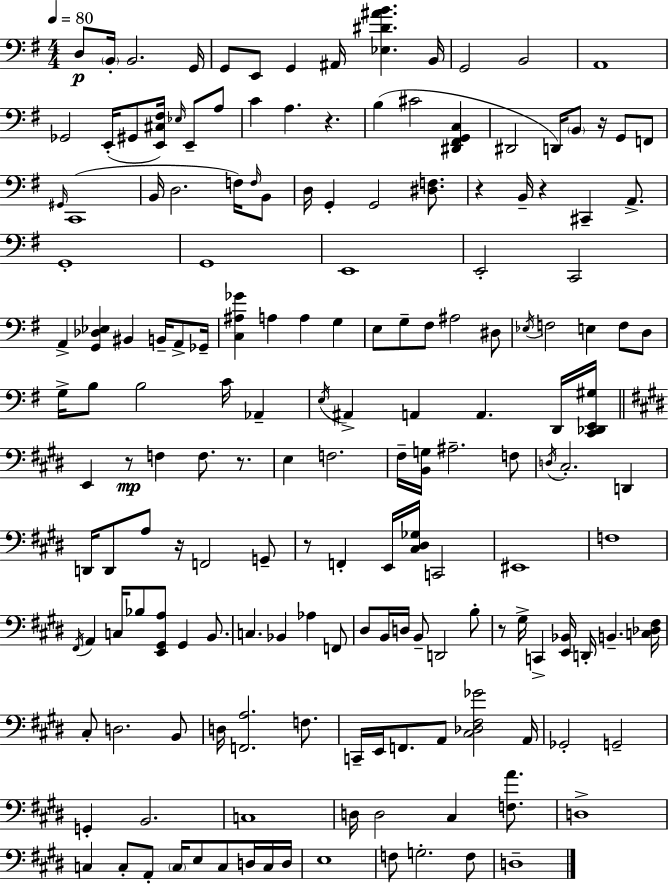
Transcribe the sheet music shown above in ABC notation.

X:1
T:
M:4/4
L:1/8
Q:1/4=80
K:Em clef=bass
!p!D, .B,,/2 B,,6 G,,/2 | G,, E,, G,,2 ^A,,/2 [_E,^D^AB]3 B,,/2 | G,,4 B,,4 | A,,8 |
_G,,4 (.E,,/2 ^G,, [E,,^C,F,]/2) {_E,/2} !tenuto!=E,, A, | C2 A,3 z3 | (B,2 ^C4 [^D,,F,,G,,=C,]2 | ^D,,4 =D,,/2) B,, z/2 G,, =F,, |
{^G,,/2} (C,,8 | B,,/2 D,6 =F,/2) {=F,/2} B,, | D,/2 .G,,2 G,,4 [^D,=F,]3/2 | z2 !tenuto!B,,/2 z2 !tenuto!^C,,2 !accent!A,,3/2 |
.G,,8 | G,,8 | E,,8 | .E,,4 C,,4 |
!accent!A,,2 [G,,_D,_E,]2 ^B,,2 !tenuto!=B,,/2 !accent!A,, !tenuto!_G,,/2 | [C,^A,_G]2 =A,2 =A,2 =G,2 | E, !tenuto!G, F, ^A,4 ^D, | {/_E,/2} =F,4 =E,2 =F, D, |
!accent!G,/2 B, B,4 C/2 !tenuto!_A,,2 | {/E,/2} !accent!^A,,2 =A,,2 =A,,3 D,,/2 [C,,_D,,E,,^G,]/2 ||
K:E clef=bass
E,,2 !mp!z =F,2 =F,3/2 z3/2 | E,2 =F,6 | !tenuto!F,/2 [B,,=G,]/2 !tenuto!^A,6 =F, | {/=D,/2} .C,6 =D,,2 |
=D,,/2 =D,, A, z/2 =F,,4 !tenuto!=G,, | z .=F,,2 E,,/2 [C,D,_G,]/2 =C,,4 | ^E,,8 | =F,8 |
{/F,,/2} A,,2 =C,/2 _B, [E,,G,,A,] G,,2 =B,,3/2 | =C,3 _B,,2 _A,2 =F,, | D, B,,/2 =D,/2 !tenuto!B,, =D,,4 .B, | z !accent!G,/2 !accent!=C,,2 [E,,_B,,]/2 .=D,,/2 !tenuto!=B,,3 [=C,_D,F,]/2 |
.C, =D,6 B,, | =D,/2 [=F,,A,]6 =F,3/2 | !tenuto!=C,,/2 E,,/2 =F,,3/2 A,, [^C,_D,^F,_G]4 A,,/2 | ._G,,4 !tenuto!=G,,4 |
.=G,,2 B,,6 | =C,8 | =D,/2 =D,4 C,2 [=F,A]3/2 | !accent!=D,8 |
=C,2 .=C, .A,, =C,/2 E, =C, =D,/2 =C,/2 =D,/2 | E,8 | =F, .=G,6 =F, | !tenuto!=D,8 |]